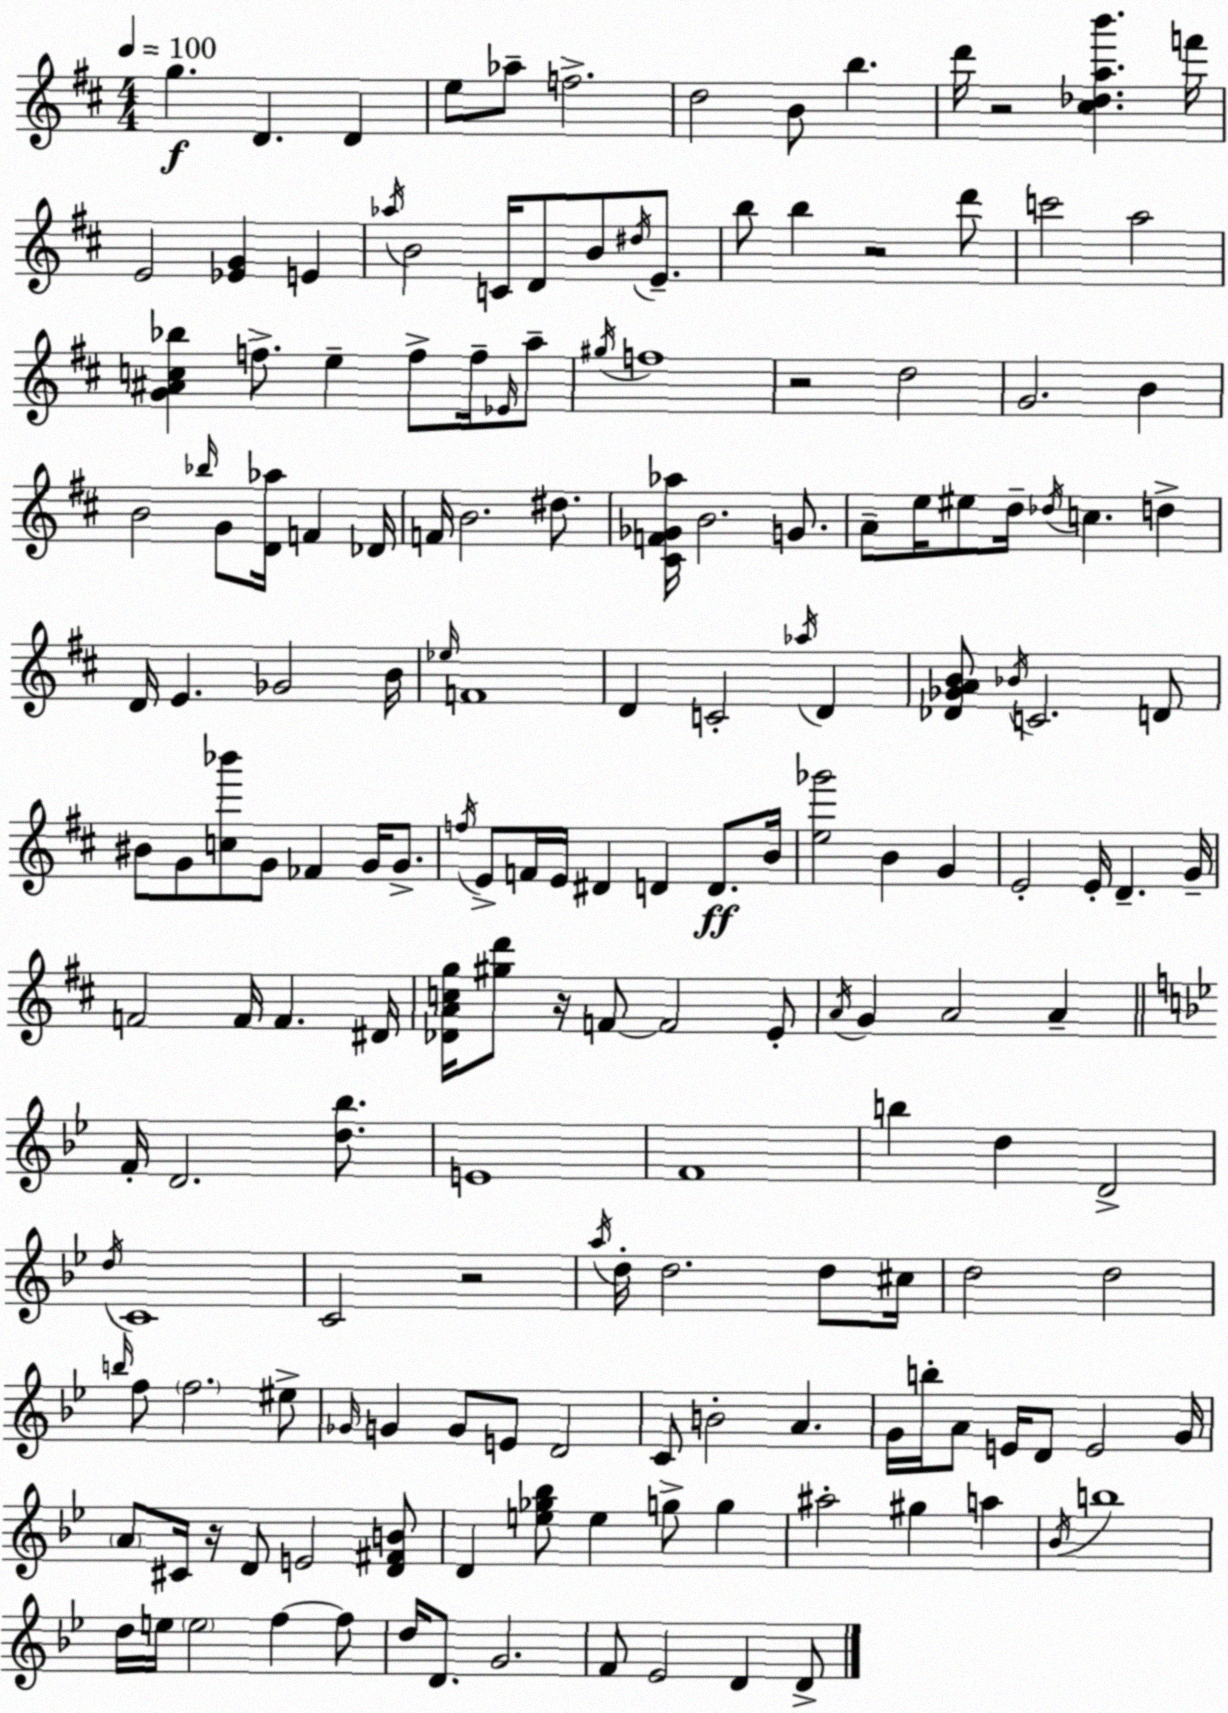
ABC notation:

X:1
T:
M:4/4
L:1/8
Q:1/4=100
K:D
!f!g3 D3 D2 | e !tenuto!_a !accent!=f6 | d4 B b3 | d'/2 z4 [c_dab']3 =f'/2 |
E4 [_EG]2 =E2 | {/_a/2} B4 =C/2 D B {/^d/2} !tenuto!E3/2 | b b2 z4 d' | =c'4 a4 |
[G^A=c_b]2 !accent!=f3/2 !tenuto!e2 !accent!=f !tenuto!=f/2 {_E/2} !tenuto!=a | {/^g/2} =f8 | z4 d4 | G6 B2 |
B4 {_b/2} G [D_a]/2 =F2 _D/2 | =F/2 B6 ^d3/2 | [C=F_G_a]/2 B6 =G3/2 | !tenuto!A e/2 ^e !tenuto!d/2 {/_d/2} =c3 !accent!=d2 |
D/2 E3 _G4 B/2 | {_e/2} =F8 | D2 .=C4 {/_a/2} D2 | [_D_GAB] {/_B/2} =C6 =D |
^B G [=c_b'] G _F2 G/2 !accent!G3/2 | {/=f/2} !accent!E =F/2 E/2 ^D2 =D2 !ff!=D3/2 B/2 | [e_g']4 B2 =G2 | .E4 .E/2 !tenuto!D3 !tenuto!G/2 |
=F4 =F/2 =F3 ^D/2 | [_DA=cg]/2 [^g=d'] z/2 =F- =F4 .E | {/A/2} G2 A4 !tenuto!A2 ||
K:Gm
.F/2 D6 [db]3/2 | =E8 | F8 | =b2 d2 !accent!D4 |
{/d/2} C8 | C4 z4 | {/a/2} .d/2 d6 d ^c/2 | d4 d4 |
{=b/2} f f6 !accent!^e | {_G/2} =G2 =G =E D4 | C .=B4 A3 | G/2 .=b/2 A =E/2 D =E4 G/2 |
A ^C/2 z/2 D =E4 [D^F=B] | D2 [=e_gb] =e2 !accent!=g =g2 | .^a4 ^g2 =a2 | {/B/2} =b8 |
d/2 =e/2 =e4 f2- f | d/2 D3/2 G6 | F E4 D2 !accent!D |]